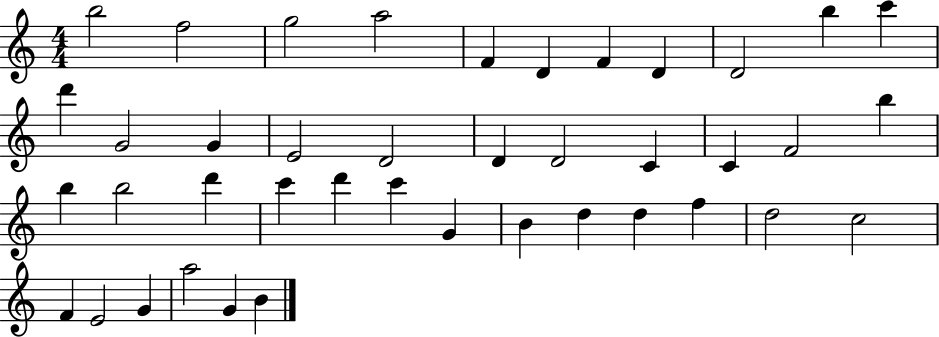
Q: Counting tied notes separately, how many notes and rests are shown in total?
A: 41